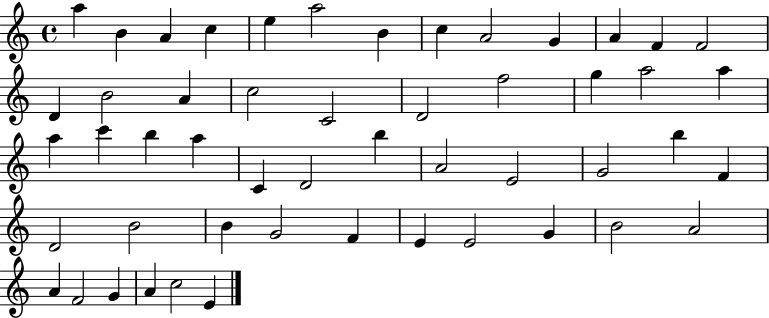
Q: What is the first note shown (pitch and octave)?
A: A5